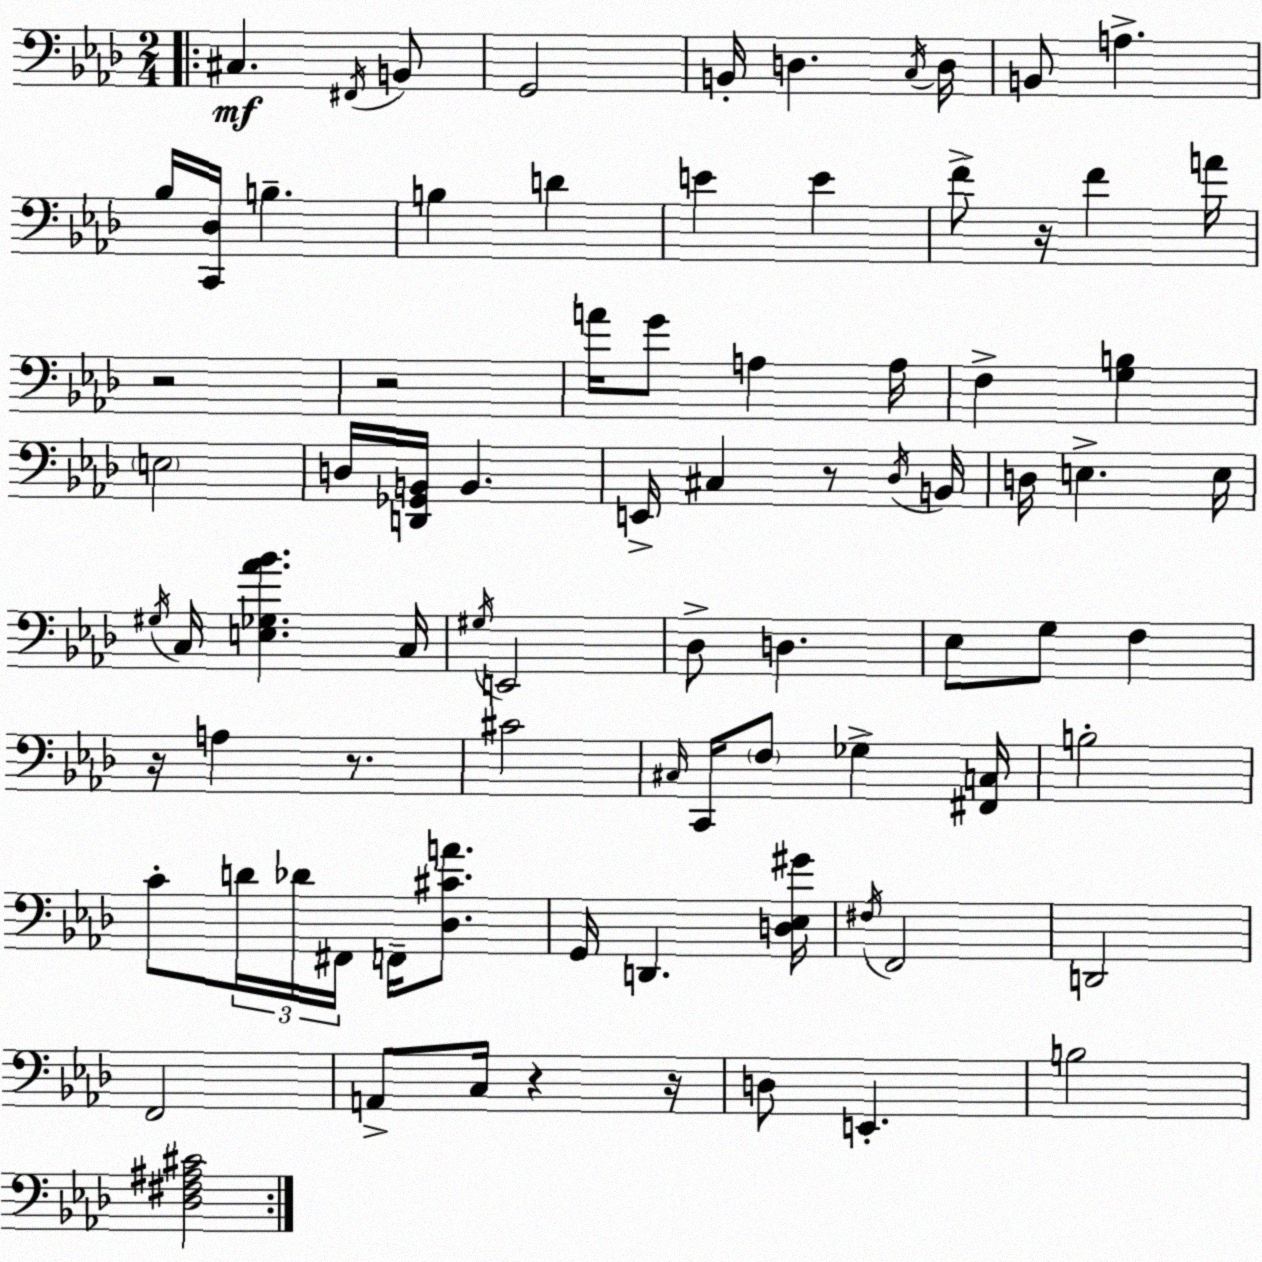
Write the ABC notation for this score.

X:1
T:
M:2/4
L:1/8
K:Ab clef=bass
|: !mf!^C,3 {/^F,,/2} =B,, | G,,4 | .=B,,/2 =D,3 {/C,/2} =D,/2 | =B,, !accent!=A,3 |
B,/2 [C,,D,]/2 !tenuto!=B,3 | =B,2 =D2 | =E2 =E2 | !accent!F z/2 F2 =A/2 |
z4 | z4 | =A/2 G =A,2 =A,/2 | !accent!F,2 [G,=B,]2 |
=E,4 | =D,/2 [=D,,_G,,=B,,]/2 =B,,3 | !accent!=E,,/2 ^C,2 z {/D,/2} =B,,/2 | =D,/2 !accent!=E,3 =E,/2 |
{/^G,/2} C,/2 [=E,_G,AB]3 C,/2 | {/^G,/2} =E,,4 | !accent!D, =D,3 | E, G, F,2 |
z/2 =A,2 z3/2 | ^C4 | {^C,/2} =C,,/2 F, !accent!_G,2 [^F,,=C,]/2 | .=B,4 |
.C (3=D/2 _D/2 ^F,,/2 !tenuto!=F,,/2 [_D,^C=A]3/2 | G,,/2 =D,,3 [=D,E,^G]/2 | {/^F,/2} =F,,4 | =D,,4 |
F,,4 | !accent!=A,, C,/2 z2 z/2 | =D, .=E,,3 | =B,4 |
[D,^F,^A,^C]4 :|